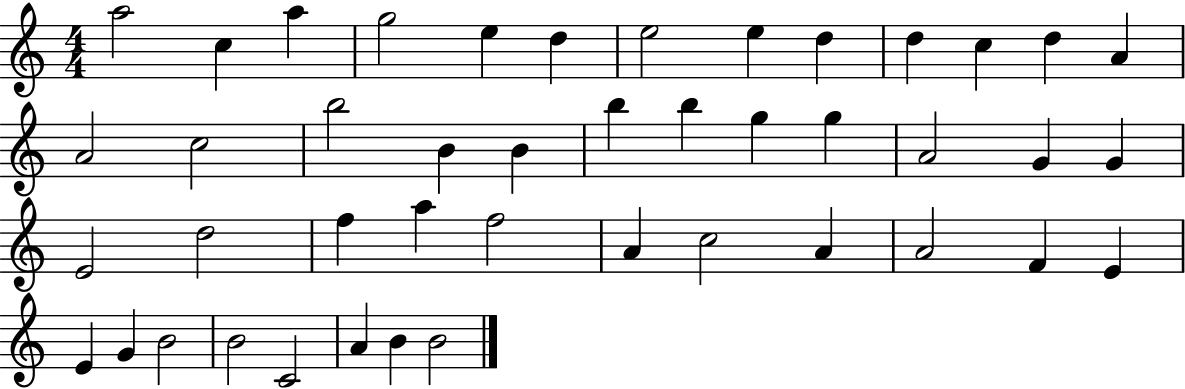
{
  \clef treble
  \numericTimeSignature
  \time 4/4
  \key c \major
  a''2 c''4 a''4 | g''2 e''4 d''4 | e''2 e''4 d''4 | d''4 c''4 d''4 a'4 | \break a'2 c''2 | b''2 b'4 b'4 | b''4 b''4 g''4 g''4 | a'2 g'4 g'4 | \break e'2 d''2 | f''4 a''4 f''2 | a'4 c''2 a'4 | a'2 f'4 e'4 | \break e'4 g'4 b'2 | b'2 c'2 | a'4 b'4 b'2 | \bar "|."
}